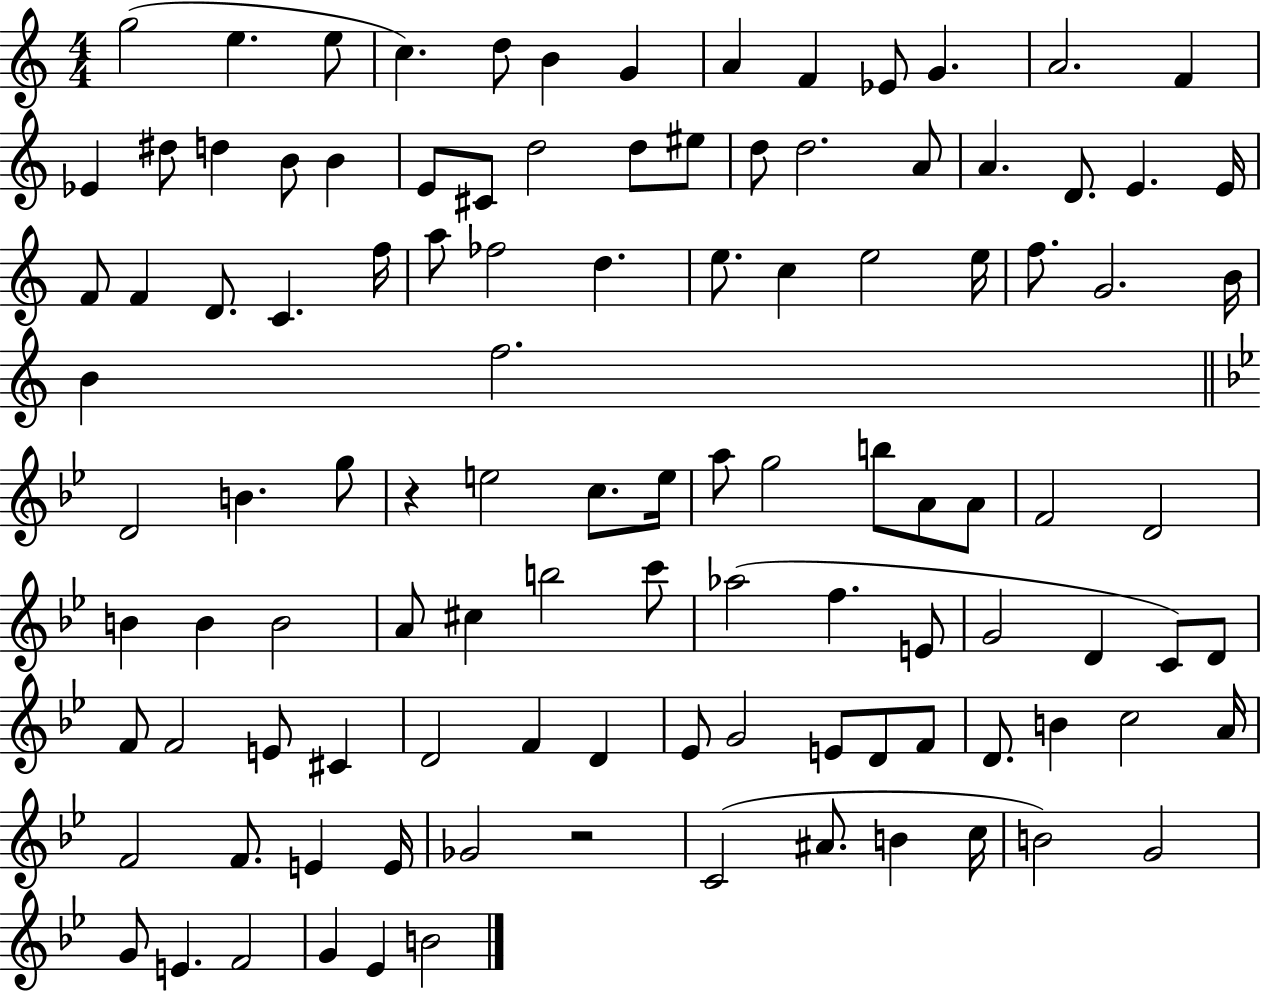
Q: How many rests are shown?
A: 2